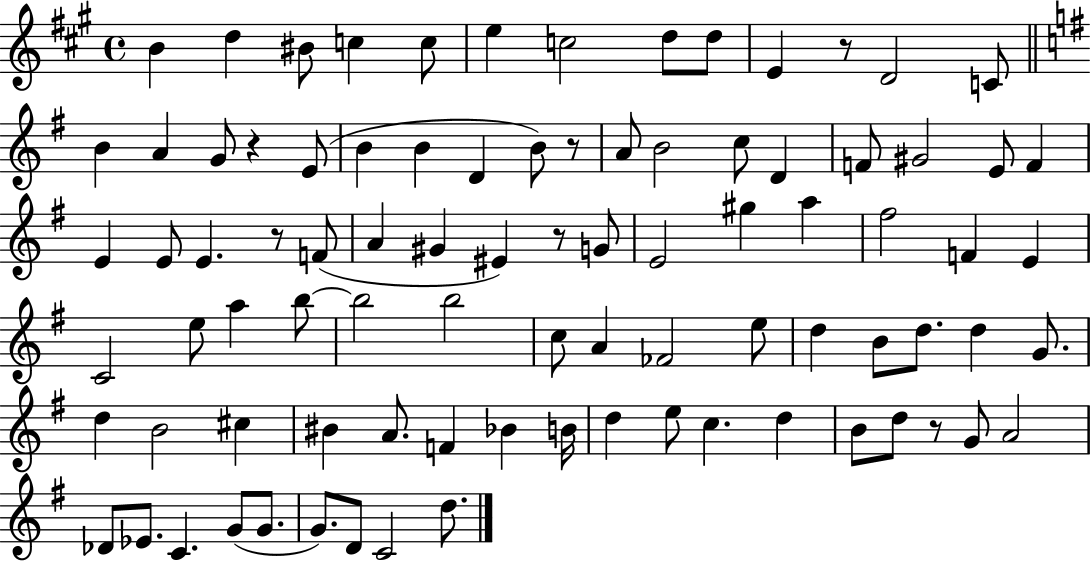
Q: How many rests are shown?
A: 6